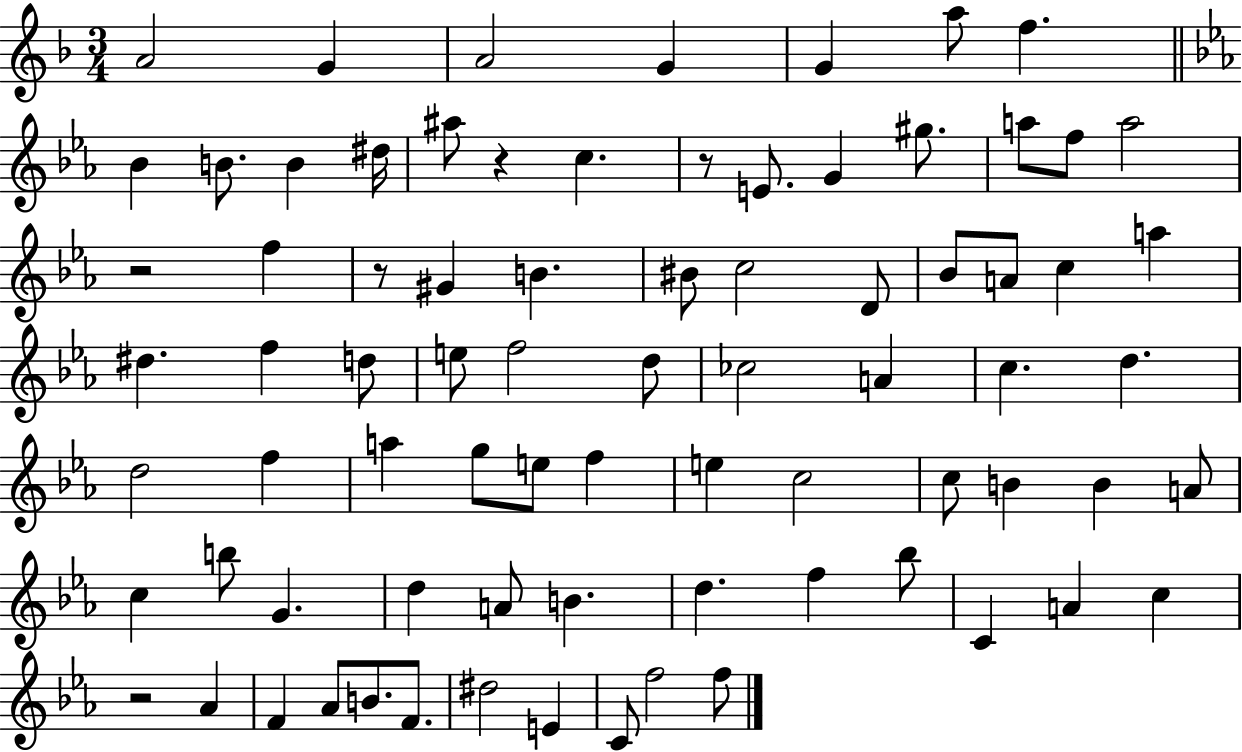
X:1
T:
M:3/4
L:1/8
K:F
A4 G2 | A4 G2 | G2 a f3 ||
K:Cm
B2 =B3/2 =B2 ^d/2 | ^a z2 c3 | z =E3/2 G2 ^g3/2 | =a f =a4 |
z4 f2 | z ^G2 =B3 | ^B c4 D | B =A c2 =a2 |
^d3 f2 =d | =e f4 d | _c4 =A2 | c3 d3 |
d4 f2 | =a2 g =e f2 | =e2 c4 | c =B2 =B2 =A |
c2 =b G3 | d2 =A =B3 | d3 f2 b | C2 =A2 c2 |
z4 A2 | F2 A =B3/2 F3/2 | ^d4 =E2 | C f4 f |]